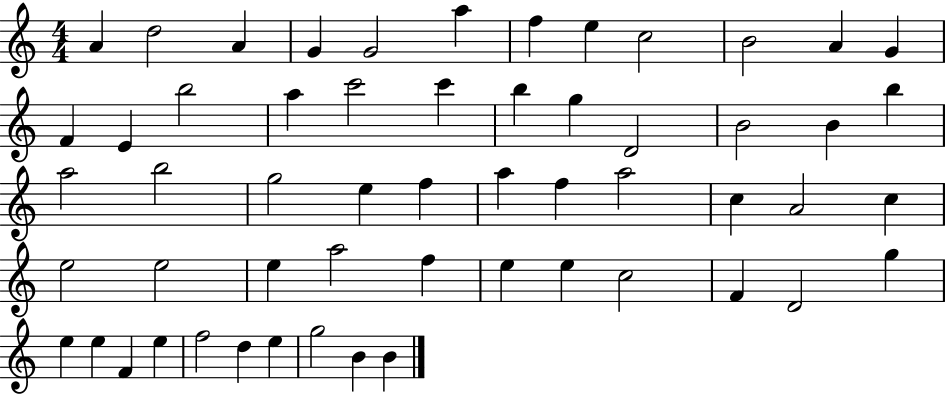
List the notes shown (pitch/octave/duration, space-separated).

A4/q D5/h A4/q G4/q G4/h A5/q F5/q E5/q C5/h B4/h A4/q G4/q F4/q E4/q B5/h A5/q C6/h C6/q B5/q G5/q D4/h B4/h B4/q B5/q A5/h B5/h G5/h E5/q F5/q A5/q F5/q A5/h C5/q A4/h C5/q E5/h E5/h E5/q A5/h F5/q E5/q E5/q C5/h F4/q D4/h G5/q E5/q E5/q F4/q E5/q F5/h D5/q E5/q G5/h B4/q B4/q